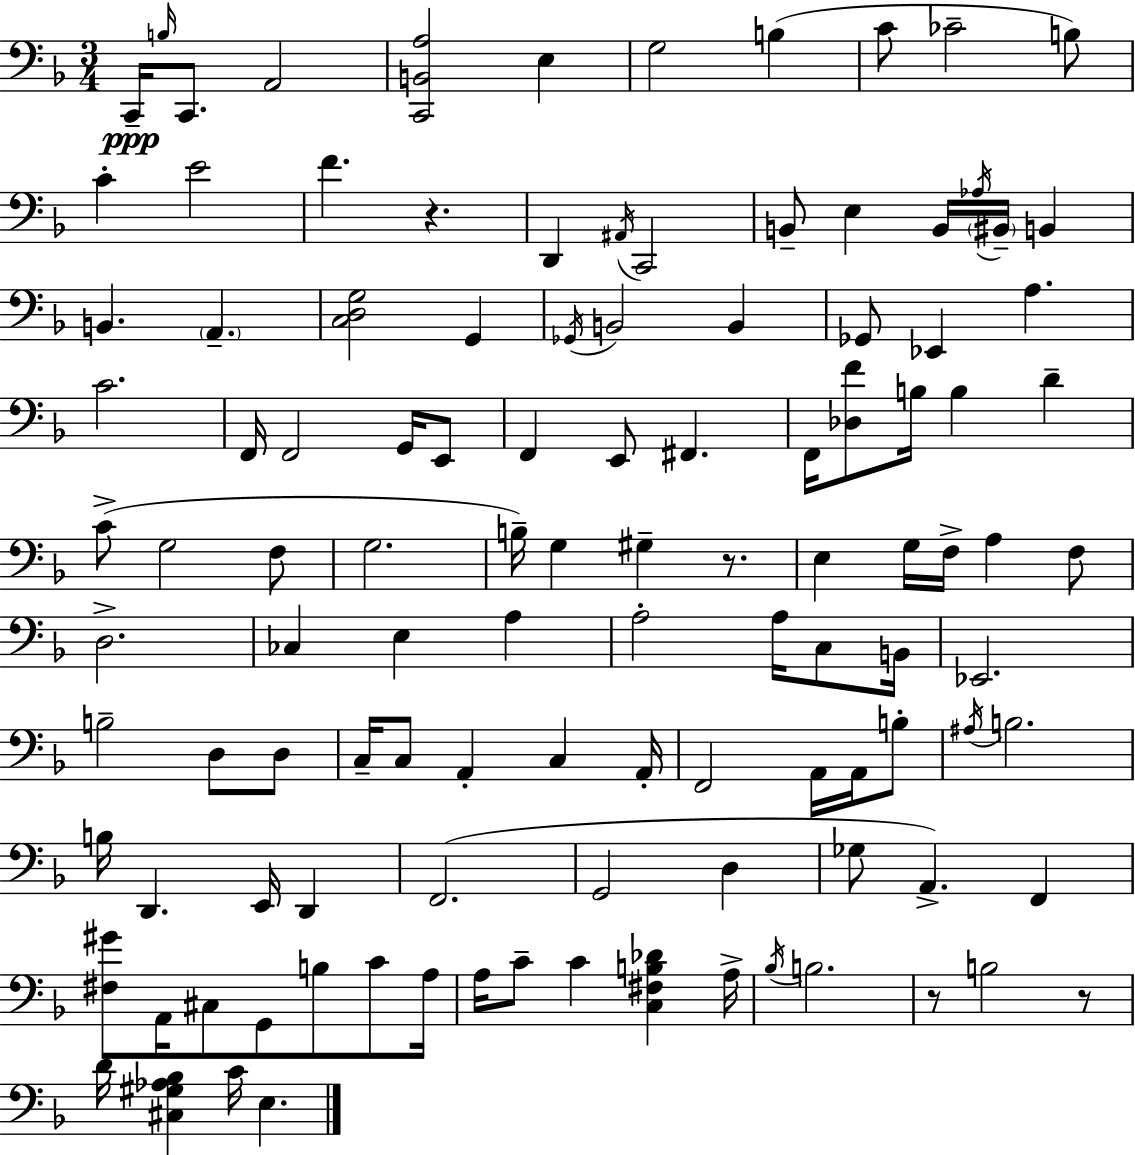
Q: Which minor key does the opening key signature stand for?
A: D minor